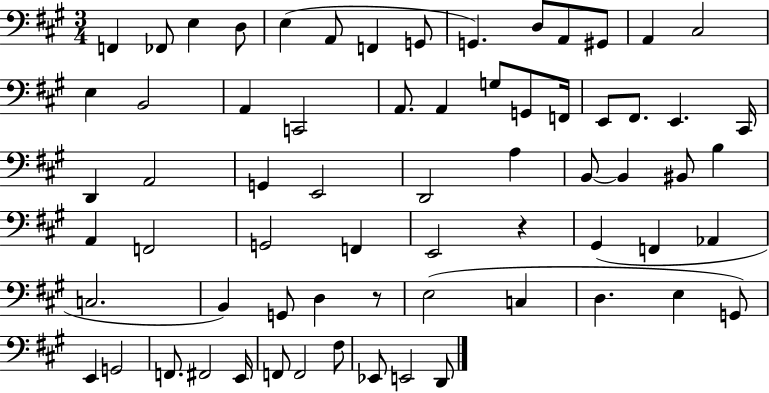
F2/q Fb2/e E3/q D3/e E3/q A2/e F2/q G2/e G2/q. D3/e A2/e G#2/e A2/q C#3/h E3/q B2/h A2/q C2/h A2/e. A2/q G3/e G2/e F2/s E2/e F#2/e. E2/q. C#2/s D2/q A2/h G2/q E2/h D2/h A3/q B2/e B2/q B#2/e B3/q A2/q F2/h G2/h F2/q E2/h R/q G#2/q F2/q Ab2/q C3/h. B2/q G2/e D3/q R/e E3/h C3/q D3/q. E3/q G2/e E2/q G2/h F2/e. F#2/h E2/s F2/e F2/h F#3/e Eb2/e E2/h D2/e